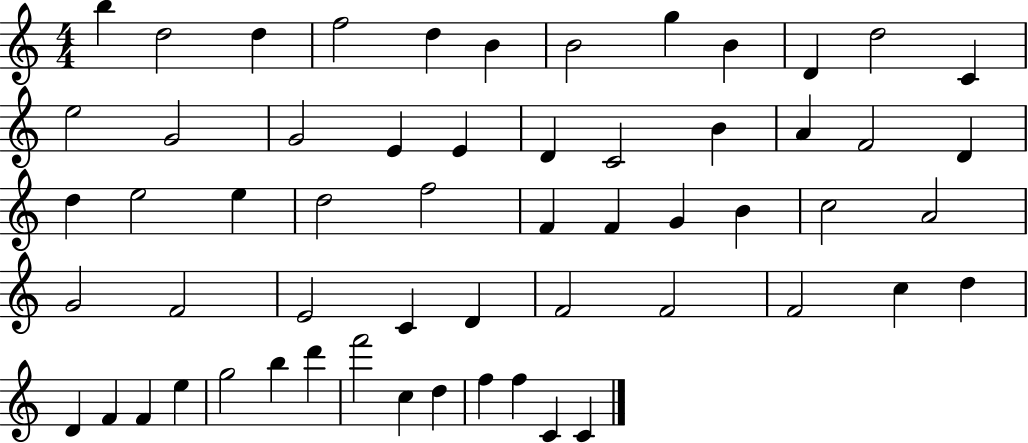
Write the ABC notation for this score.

X:1
T:
M:4/4
L:1/8
K:C
b2 d4 d2 | f4 d2 B2 | B4 g2 B2 | D2 d4 C2 |
e4 G4 | G4 E2 E2 | D2 C4 B2 | A2 F4 D2 |
d2 e4 e2 | d4 f4 | F2 F2 G2 B2 | c4 A4 |
G4 F4 | E4 C2 D2 | F4 F4 | F4 c2 d2 |
D2 F2 F2 e2 | g4 b2 d'2 | f'4 c2 d2 | f2 f2 C2 C2 |]